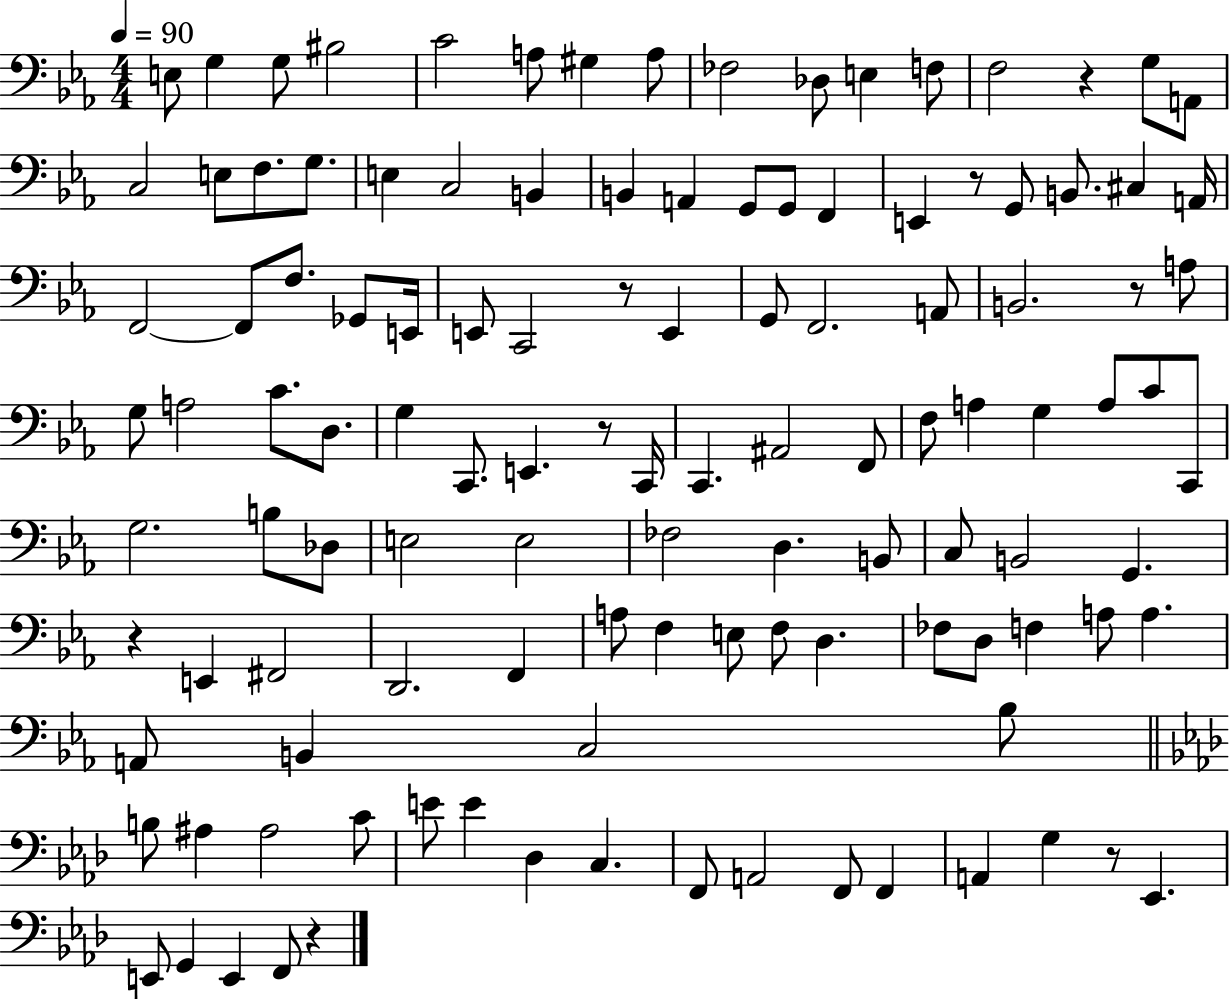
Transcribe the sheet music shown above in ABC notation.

X:1
T:
M:4/4
L:1/8
Q:1/4=90
K:Eb clef=bass
=E, G,2 G, ^B,4 | C4 =A, ^G,2 =A, | _F,4 _D, =E,2 =F, | F,4 z2 G, =A,, |
C,4 =E, F,3/2 G,3/2 | =E,2 C,4 =B,,2 | =B,,2 =A,,2 G,, G,, F,,2 | =E,,2 z G,, =B,,3/2 ^C,2 =A,,/2 |
F,,4- F,, F,3/2 _G,, =E,,/2 | =E,, C,,4 z =E,,2 | G,, F,,6 =A,, | =B,,6 z =A, |
G, =A,4 C3/2 D,3/2 | G,2 C,,3/2 =E,,3 z C,,/2 | C,,3 ^A,,4 F,, | F, =A,2 G,2 =A, C C,, |
G,6 =B, _D, | =E,4 =E,4 | _F,4 D,3 =B,, | C, =B,,4 G,,3 |
z2 =E,,2 ^F,,4 | D,,6 F,,2 | =A, F,2 =E, F, D,3 | _F, D, =F,2 =A, =A,3 |
=A,, =B,,2 C,4 _B, ||
K:Fm clef=bass
=B, ^A,2 ^A,4 C | =E =E2 D,2 C,3 | F,, =A,,4 F,, F,,2 | =A,,2 G,2 z E,,3 |
=E,, G,,2 =E,,2 F,, z2 |]